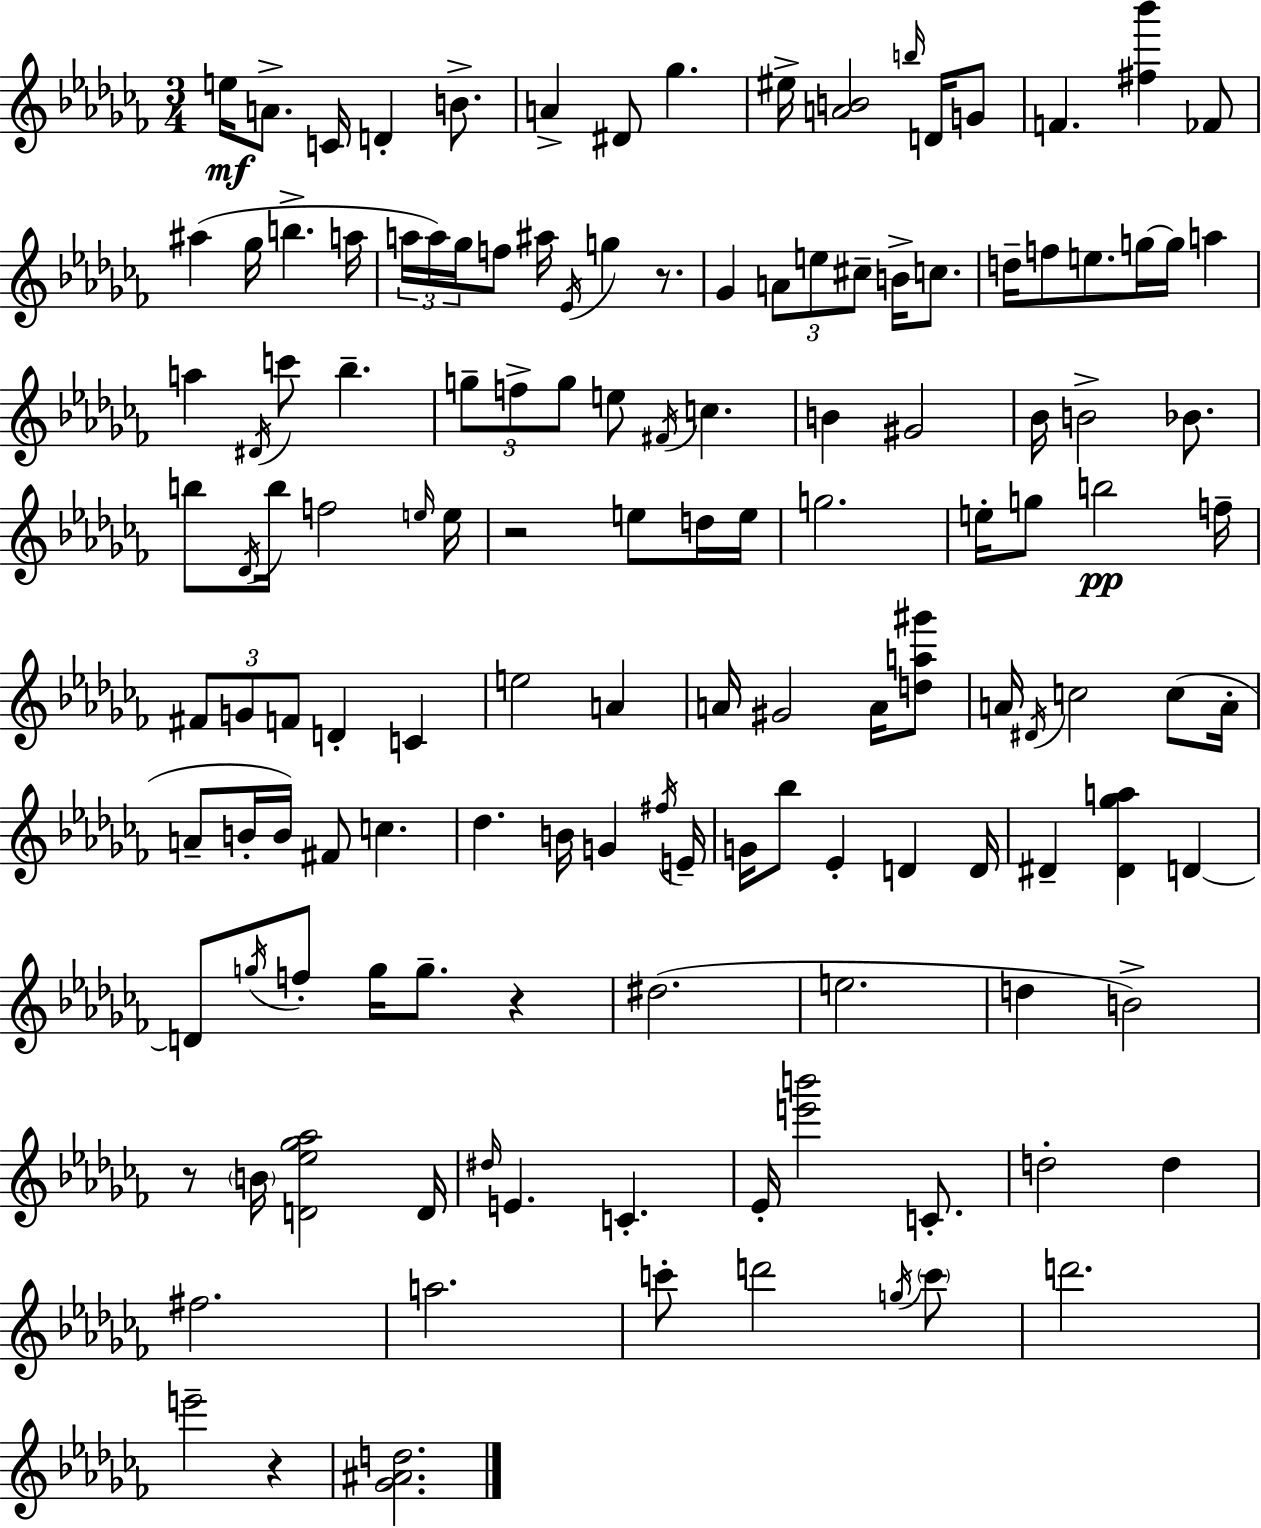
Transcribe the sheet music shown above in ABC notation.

X:1
T:
M:3/4
L:1/8
K:Abm
!mf!=e/2 !accent!=A3/2 =C/2 .=D2 !accent!=B3/2 | !accent!=A2 ^D g3 | !accent!^e/2 [=A=B]4 {=b/2} =D/2 =G | =F3 [^fb']2 _F |
(^a2 g/2 !accent!=b3 =a/2 | (3=a/2 =a/2) g/2 =f ^a/2 {/E/2} =g2 z3/2 | G2 (3=A =e !tenuto!^c !accent!=B/2 =c3/2 | !tenuto!=d/2 =f =e3/2 =g/2- =g/2 =a2 |
=a2 {/^D/2} =c' !tenuto!b3 | (3!tenuto!=g !accent!=f =g =e {/^F/2} =c3 | =B2 ^G4 | B/2 !accent!=B4 _B3/2 |
=b {/D/2} =b/2 =f4 {=e/2} =e/2 | z4 =e =d/2 =e/2 | =g6 | .=e/2 =g !pp!=b4 !tenuto!=f/2 |
(3^F =G =F .=D2 =C2 | =e4 =A2 | =A/2 ^G4 =A/2 [=d=a^g'] | =A/2 {/^D/2} =c4 (=c .=A/2 |
!tenuto!=A .=B/2 =B/2) ^F =c3 | d3 =B/2 =G2 {/^f/2} !tenuto!=E/2 | =G/2 b .E2 =D2 =D/2 | !tenuto!^D2 [^Dg=a]2 =D2- |
=D {/=g/2} .=f =g/2 !tenuto!=g3/2 z2 | (^d6 | =e6 | =d2 !accent!=B4) |
z =B/2 [=Dega]4 =D/2 | {^d/2} =E3 .=C3 | .E/2 [=e'=b']4 .=C3/2 | .=d4 =d2 |
^f6 | =a6 | .=c' =d'4 {/=g/2} =c' | =d'6 |
!tenuto!=e'4 z2 | [G^A=d]6 |]